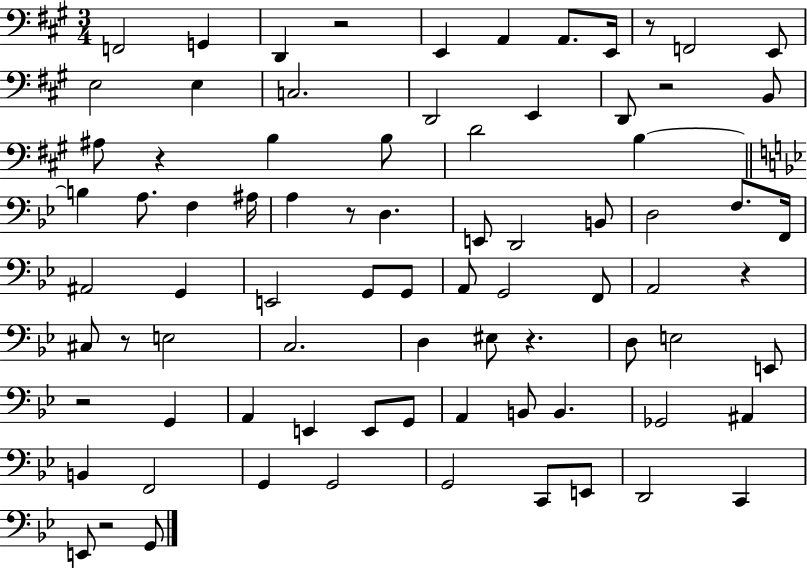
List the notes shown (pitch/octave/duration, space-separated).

F2/h G2/q D2/q R/h E2/q A2/q A2/e. E2/s R/e F2/h E2/e E3/h E3/q C3/h. D2/h E2/q D2/e R/h B2/e A#3/e R/q B3/q B3/e D4/h B3/q B3/q A3/e. F3/q A#3/s A3/q R/e D3/q. E2/e D2/h B2/e D3/h F3/e. F2/s A#2/h G2/q E2/h G2/e G2/e A2/e G2/h F2/e A2/h R/q C#3/e R/e E3/h C3/h. D3/q E#3/e R/q. D3/e E3/h E2/e R/h G2/q A2/q E2/q E2/e G2/e A2/q B2/e B2/q. Gb2/h A#2/q B2/q F2/h G2/q G2/h G2/h C2/e E2/e D2/h C2/q E2/e R/h G2/e